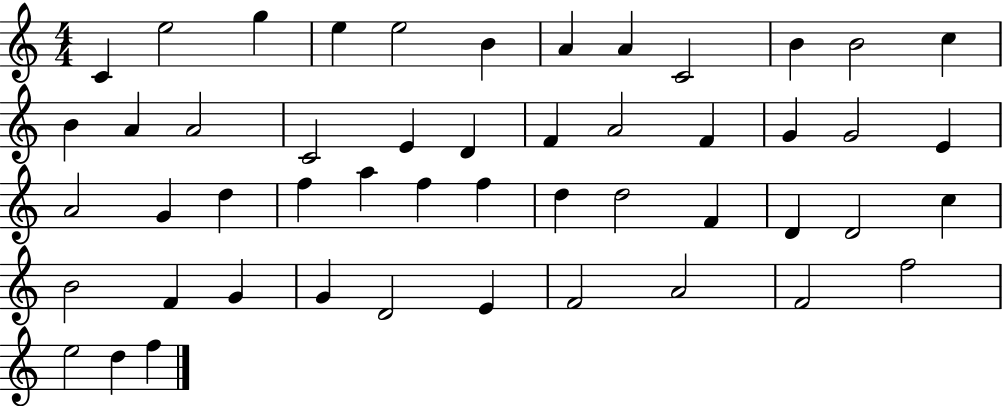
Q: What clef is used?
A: treble